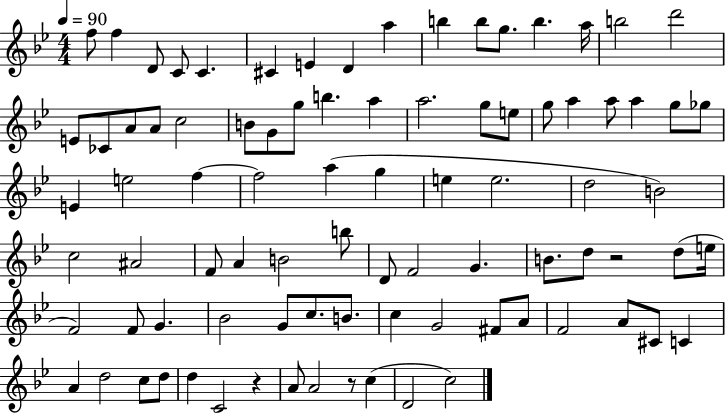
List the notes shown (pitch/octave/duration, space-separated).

F5/e F5/q D4/e C4/e C4/q. C#4/q E4/q D4/q A5/q B5/q B5/e G5/e. B5/q. A5/s B5/h D6/h E4/e Cb4/e A4/e A4/e C5/h B4/e G4/e G5/e B5/q. A5/q A5/h. G5/e E5/e G5/e A5/q A5/e A5/q G5/e Gb5/e E4/q E5/h F5/q F5/h A5/q G5/q E5/q E5/h. D5/h B4/h C5/h A#4/h F4/e A4/q B4/h B5/e D4/e F4/h G4/q. B4/e. D5/e R/h D5/e E5/s F4/h F4/e G4/q. Bb4/h G4/e C5/e. B4/e. C5/q G4/h F#4/e A4/e F4/h A4/e C#4/e C4/q A4/q D5/h C5/e D5/e D5/q C4/h R/q A4/e A4/h R/e C5/q D4/h C5/h